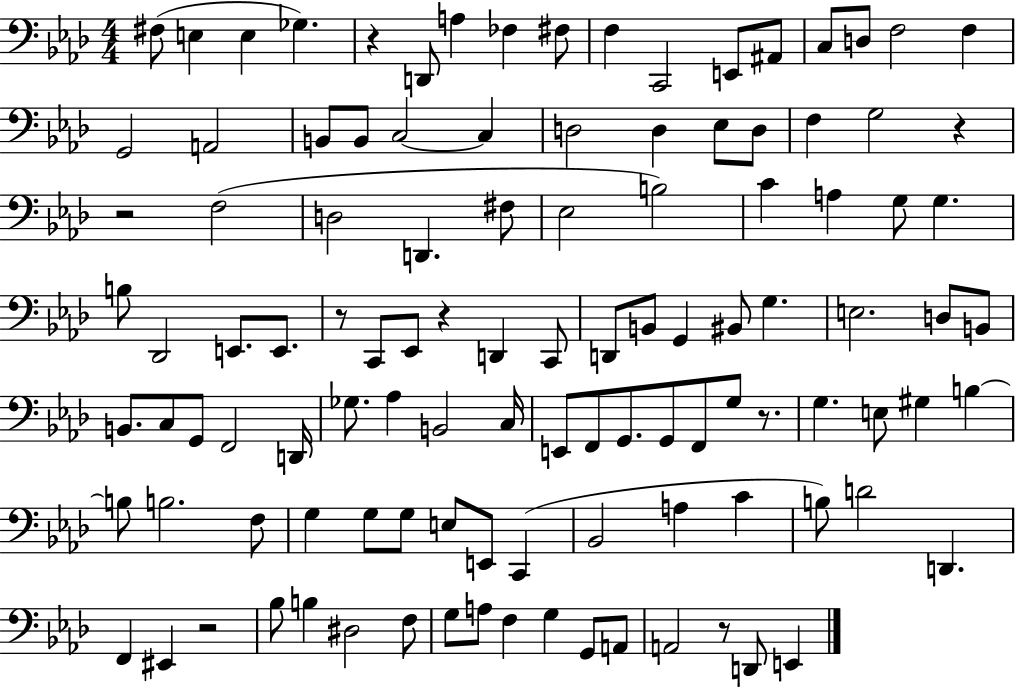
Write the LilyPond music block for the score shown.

{
  \clef bass
  \numericTimeSignature
  \time 4/4
  \key aes \major
  fis8( e4 e4 ges4.) | r4 d,8 a4 fes4 fis8 | f4 c,2 e,8 ais,8 | c8 d8 f2 f4 | \break g,2 a,2 | b,8 b,8 c2~ c4 | d2 d4 ees8 d8 | f4 g2 r4 | \break r2 f2( | d2 d,4. fis8 | ees2 b2) | c'4 a4 g8 g4. | \break b8 des,2 e,8. e,8. | r8 c,8 ees,8 r4 d,4 c,8 | d,8 b,8 g,4 bis,8 g4. | e2. d8 b,8 | \break b,8. c8 g,8 f,2 d,16 | ges8. aes4 b,2 c16 | e,8 f,8 g,8. g,8 f,8 g8 r8. | g4. e8 gis4 b4~ | \break b8 b2. f8 | g4 g8 g8 e8 e,8 c,4( | bes,2 a4 c'4 | b8) d'2 d,4. | \break f,4 eis,4 r2 | bes8 b4 dis2 f8 | g8 a8 f4 g4 g,8 a,8 | a,2 r8 d,8 e,4 | \break \bar "|."
}